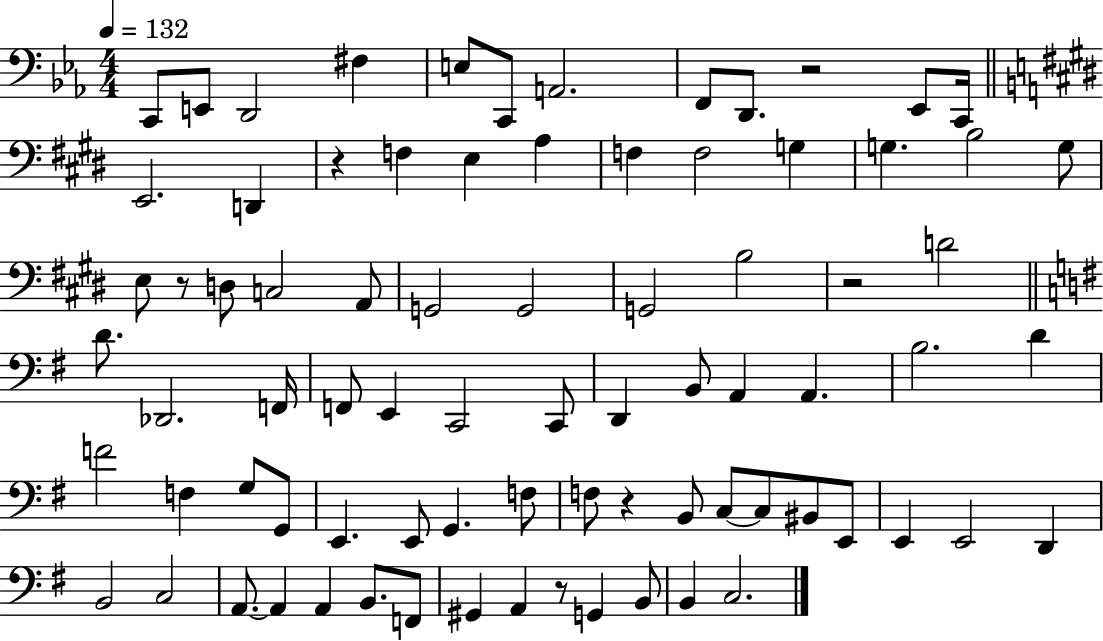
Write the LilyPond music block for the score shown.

{
  \clef bass
  \numericTimeSignature
  \time 4/4
  \key ees \major
  \tempo 4 = 132
  c,8 e,8 d,2 fis4 | e8 c,8 a,2. | f,8 d,8. r2 ees,8 c,16 | \bar "||" \break \key e \major e,2. d,4 | r4 f4 e4 a4 | f4 f2 g4 | g4. b2 g8 | \break e8 r8 d8 c2 a,8 | g,2 g,2 | g,2 b2 | r2 d'2 | \break \bar "||" \break \key g \major d'8. des,2. f,16 | f,8 e,4 c,2 c,8 | d,4 b,8 a,4 a,4. | b2. d'4 | \break f'2 f4 g8 g,8 | e,4. e,8 g,4. f8 | f8 r4 b,8 c8~ c8 bis,8 e,8 | e,4 e,2 d,4 | \break b,2 c2 | a,8.~ a,4 a,4 b,8. f,8 | gis,4 a,4 r8 g,4 b,8 | b,4 c2. | \break \bar "|."
}